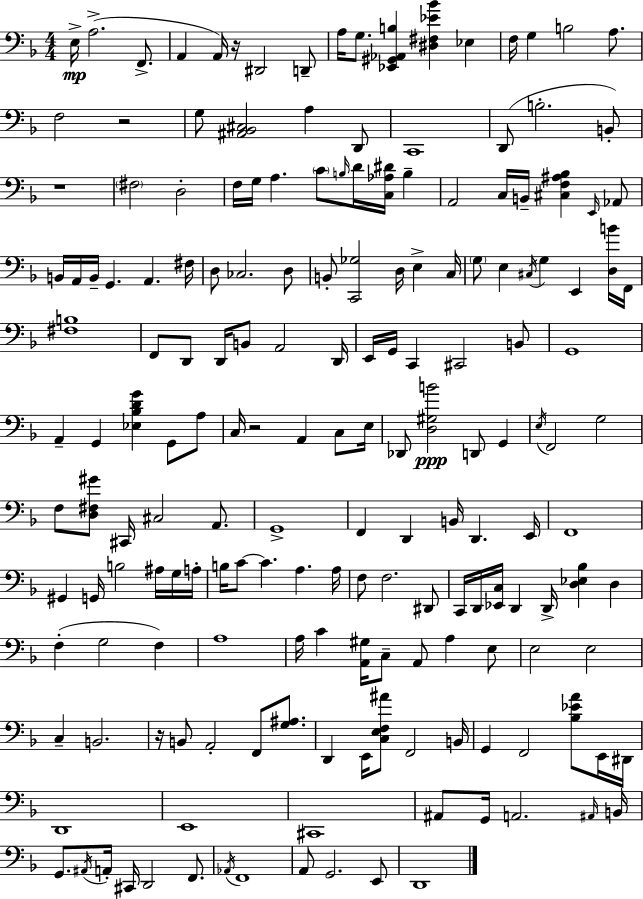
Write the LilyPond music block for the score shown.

{
  \clef bass
  \numericTimeSignature
  \time 4/4
  \key d \minor
  e16->\mp a2.->( f,8.-> | a,4 a,16) r16 dis,2 d,8-- | a16 g8. <ees, gis, aes, b>4 <dis fis ees' bes'>4 ees4 | f16 g4 b2 a8. | \break f2 r2 | g8 <ais, bes, cis>2 a4 d,8 | c,1 | d,8( b2.-. b,8-.) | \break r1 | \parenthesize fis2 d2-. | f16 g16 a4. \parenthesize c'8 \grace { b16 } d'16 <c aes dis'>16 b4-- | a,2 c16 b,16-- <cis f ais bes>4 \grace { e,16 } aes,8 | \break b,16 a,16 b,16-- g,4. a,4. fis16 | d8 ces2. d8 | b,8-. <c, ges>2 d16 e4-> c16 | \parenthesize g8 e4 \acciaccatura { cis16 } g4 e,4 <d b'>16 f,16 | \break <fis b>1 | f,8 d,8 d,16 b,8 a,2 d,16 | e,16 g,16 c,4 cis,2 b,8 | g,1 | \break a,4-- g,4 <ees bes d' g'>4 g,8 a8 | c16 r2 a,4 c8 e16 | des,8 <d gis b'>2\ppp d,8 g,4 | \acciaccatura { e16 } f,2 g2 | \break f8 <d fis gis'>8 cis,16 cis2 a,8. | g,1-> | f,4 d,4 b,16 d,4. e,16 | f,1 | \break gis,4 g,16 b2 ais16 g16 a16-. | b16 c'8~ c'4. a4. a16 | f8 f2. dis,8 | c,16 d,16 <ees, c>16 d,4 d,16-> <d ees bes>4 d4 | \break f4-.( g2 f4) | a1 | a16 c'4 <a, gis>16 c8-- a,8 a4 e8 | e2 e2 | \break c4-- b,2. | r16 b,8 a,2-. f,8 <g ais>8. | d,4 e,16 <c e f ais'>8 f,2 b,16 | g,4 f,2 <bes ees' a'>8 e,16 dis,16 | \break d,1 | e,1 | cis,1 | ais,8 g,16 a,2. \grace { ais,16 } b,16 | \break g,8. \acciaccatura { ais,16 } a,16-. cis,16 d,2 f,8. | \acciaccatura { aes,16 } f,1 | a,8 g,2. e,8 | d,1 | \break \bar "|."
}